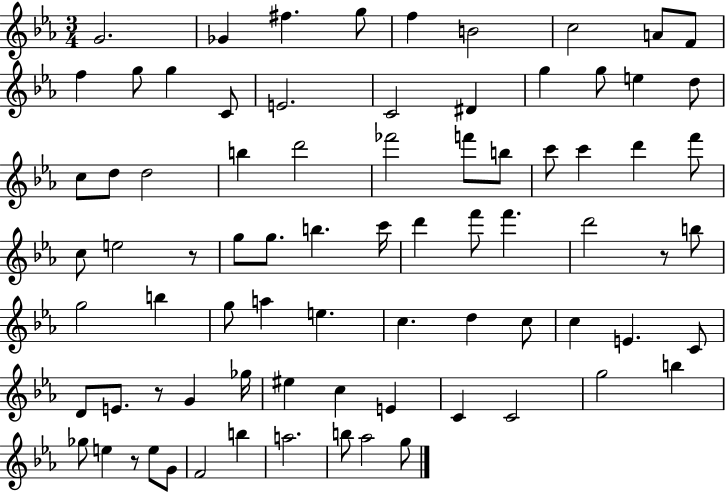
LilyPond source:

{
  \clef treble
  \numericTimeSignature
  \time 3/4
  \key ees \major
  g'2. | ges'4 fis''4. g''8 | f''4 b'2 | c''2 a'8 f'8 | \break f''4 g''8 g''4 c'8 | e'2. | c'2 dis'4 | g''4 g''8 e''4 d''8 | \break c''8 d''8 d''2 | b''4 d'''2 | fes'''2 f'''8 b''8 | c'''8 c'''4 d'''4 f'''8 | \break c''8 e''2 r8 | g''8 g''8. b''4. c'''16 | d'''4 f'''8 f'''4. | d'''2 r8 b''8 | \break g''2 b''4 | g''8 a''4 e''4. | c''4. d''4 c''8 | c''4 e'4. c'8 | \break d'8 e'8. r8 g'4 ges''16 | eis''4 c''4 e'4 | c'4 c'2 | g''2 b''4 | \break ges''8 e''4 r8 e''8 g'8 | f'2 b''4 | a''2. | b''8 aes''2 g''8 | \break \bar "|."
}